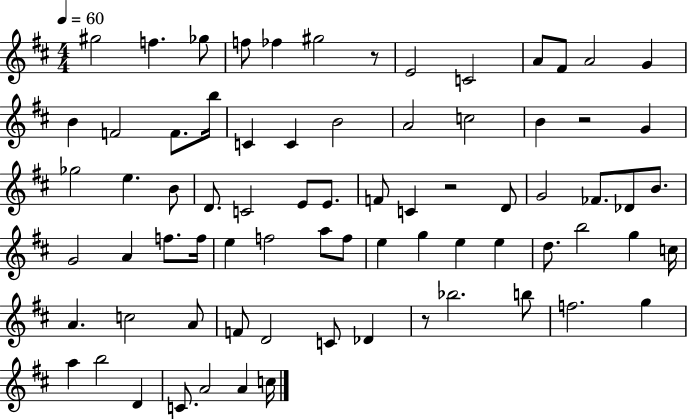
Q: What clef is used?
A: treble